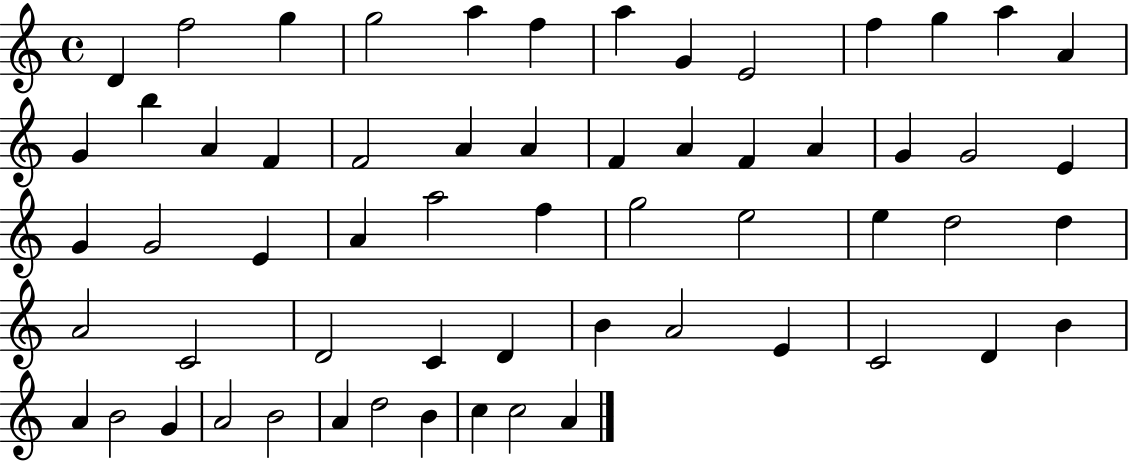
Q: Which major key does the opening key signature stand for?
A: C major